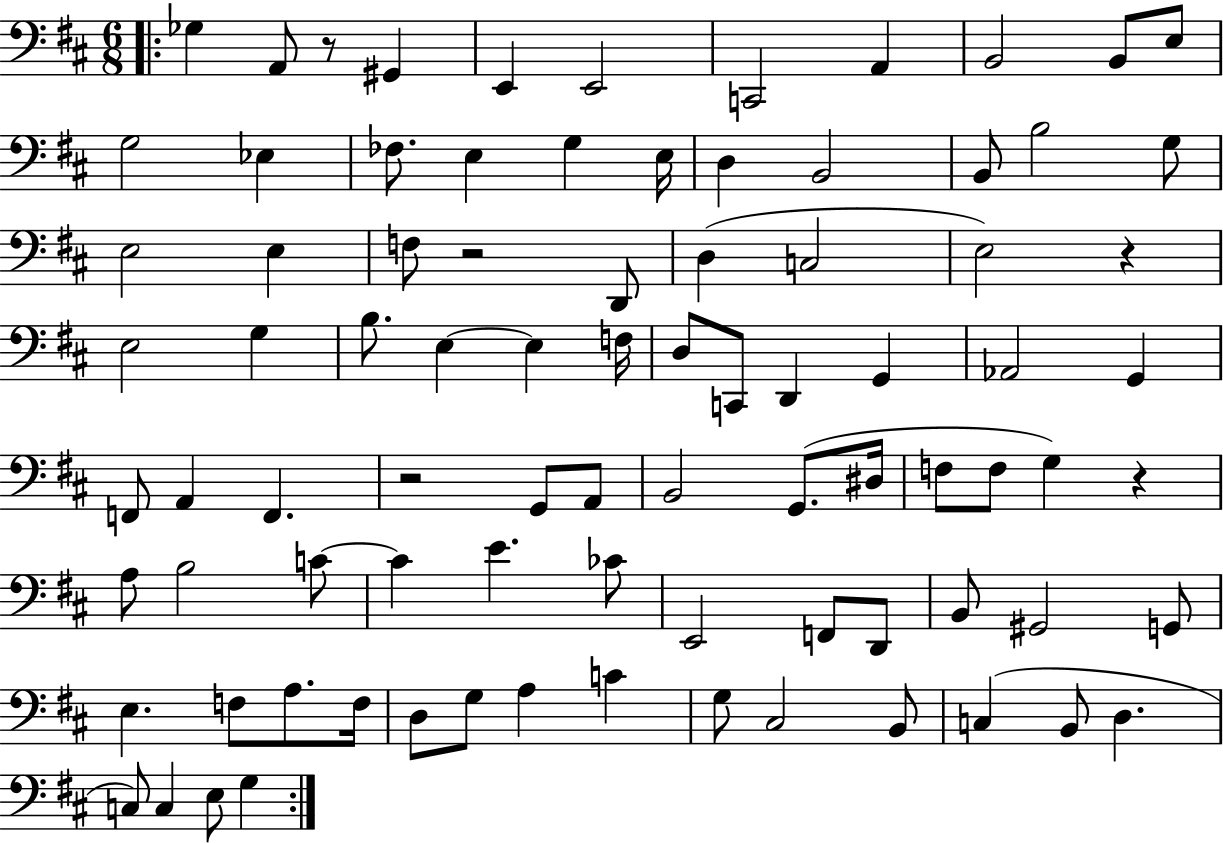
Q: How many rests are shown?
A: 5